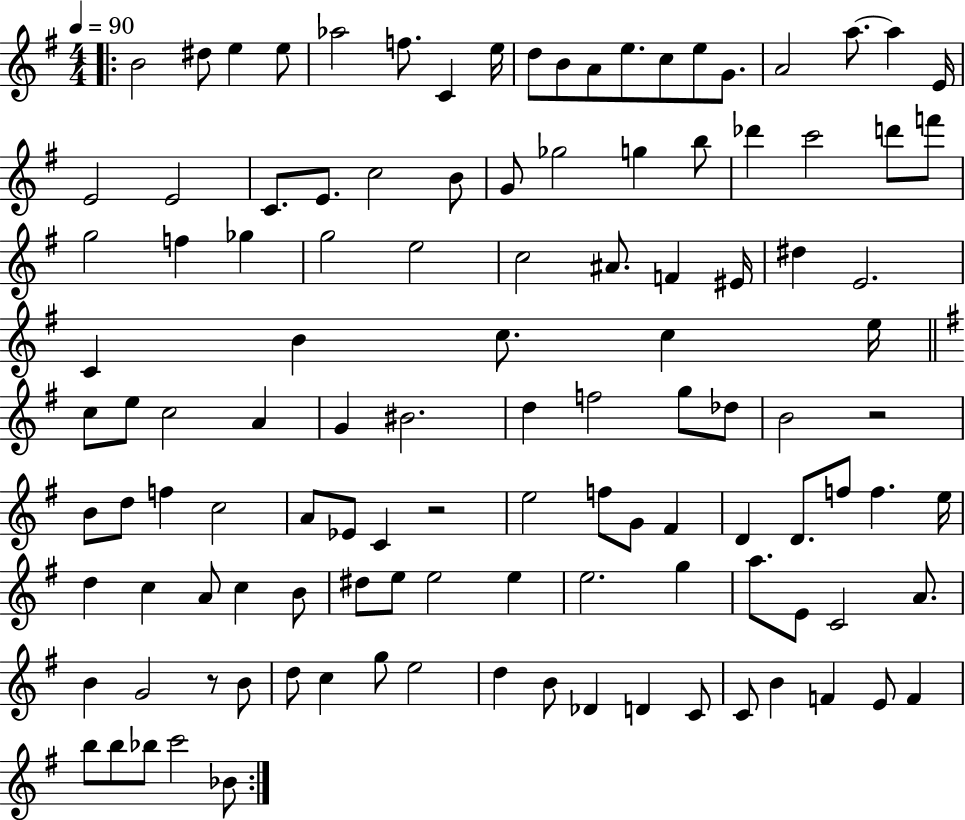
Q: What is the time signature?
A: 4/4